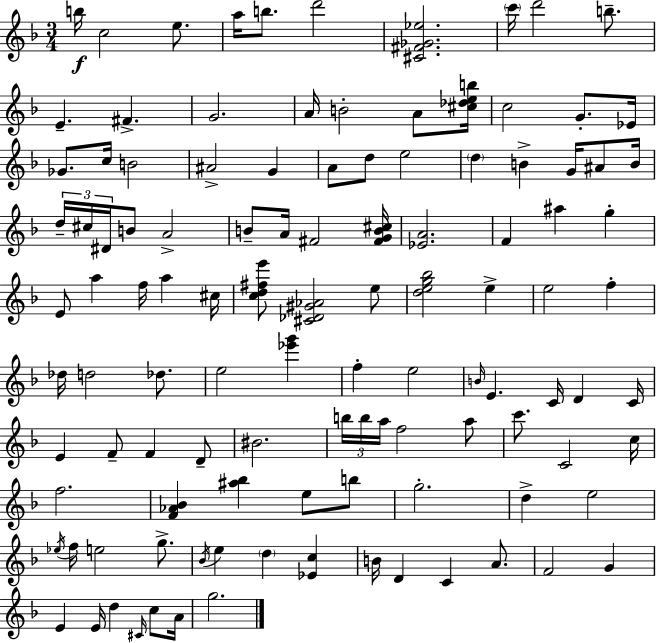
X:1
T:
M:3/4
L:1/8
K:Dm
!f!=b/2 c4 e3/2 | a/2 =b3/2 d'4 | [^C^F_G_e]6 | c'/2 d'4 !tenuto!=b3/2 |
!tenuto!E3 !accent!^F3 | G6 | A/2 .=B4 A [^c_de=b]/2 | c4 .G3/2 _E/2 |
_G3/2 c/2 =B4 | !accent!^A4 G2 | A d e4 | d2 !accent!=B2 G/2 ^A =B/2 |
(3!tenuto!d/2 ^c/2 ^D/2 =B !accent!A4 | !tenuto!=B A/2 ^F4 [^FG=B^c]/2 | [_EA]6 | F2 ^a2 .g2 |
E a2 f/2 a2 ^c/2 | [cd^fe'] [^C_D^G_A]4 e | [degb]4 !accent!e2 | e4 .f2 |
_d/2 =d4 _d3/2 | e4 [_e'g']2 | .f2 e4 | {=B/2} E3 C/2 D2 C/2 |
E2 !tenuto!F F2 !tenuto!D | ^B6 | (3=b/2 =b/2 a/2 f4 a | c'3/2 C4 c/2 |
f6 | [F_AB]2 [^ab]2 e =b | .g6 | !accent!d2 e4 |
{/_e/2} f/2 =e4 !accent!g3/2 | {/B/2} e2 d2 [_Ec]2 | =B/2 D2 C2 A3/2 | F4 G2 |
E2 E/2 d2 {^C/2} =c A/2 | g6 |]